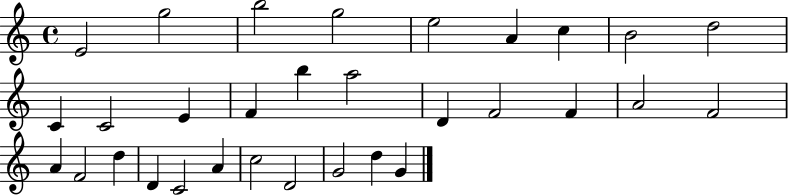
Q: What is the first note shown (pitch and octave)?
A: E4